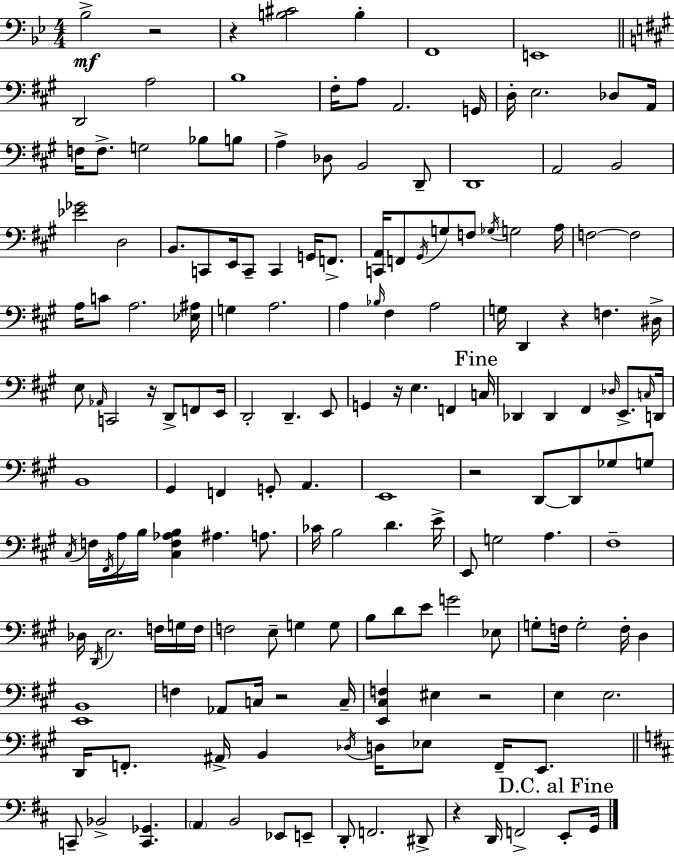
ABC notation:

X:1
T:
M:4/4
L:1/8
K:Gm clef=bass
!mf!!accent!B,4 z4 | z2 [=B,^C]4 .=B,2 | F,,8 | =E,,8 ||
K:A clef=bass
D,,4 A,4 | B,8 | .F,/2 A, A,,6 =G,,/2 | .D,/2 E,6 _D, A,,/2 |
=F,/2 !accent!=F,3/2 =G,4 _B, =B, | !accent!A,2 _D, B,,4 !tenuto!=D,, | D,,8 | A,,4 B,,4 |
[_E_G]4 D,4 | B,,3/2 =C,, E,,/2 !tenuto!=C,, =C,,2 =G,,/2 !accent!=F,,3/2 | [=C,,A,,]/2 =F,, {/G,,/2} =G, =F, {/_G,/2} =G,4 A,/2 | =F,4- =F,4 |
A,/2 =C A,6 [_E,^A,]/2 | =G,2 A,6 | A,2 {_B,/2} F,2 A,4 | =G,/2 D,,2 z2 =F,3 !accent!^D,/2 |
E, {_A,,/2} =C,,4 z/2 !accent!D,, =F,, E,,/2 | .D,,4 !tenuto!D,,3 E,, | =G,,2 z/2 E,3 =F,,2 =C,/2 "^Fine"| _D,,2 _D,,2 F,,2 {_D,/2} !accent!E,,3/2 {=C,/2} =D,,/2 |
B,,8 | G,,2 =F,,2 .=G,, A,,3 | E,,8 | z4 D,,- D,, _G, =G, |
{/C,/2} =F,/2 {/^F,,/2} A,/2 B,/2 [C,=F,_A,B,]2 ^A,3 =A,3/2 | _C/2 B,4 D3 !accent!E/2 | E,, =G,4 A,3 | !tenuto!F,8 |
_D,/2 {/=D,,/2} E,6 =F,/2 =G,/2 =F,/2 | =F,4 !tenuto!E, =G,2 =G, | B, D E =G4 _E, | .=G, =F,/2 .=G,4 .=F,/2 D,2 |
[E,,B,,]8 | =F,2 _A,, =C,/2 z4 !tenuto!=C,/2 | [E,,C,=F,]2 ^E,2 z4 | E,2 E,6 |
D,,/2 .=F,,3/2 !accent!^A,,/2 B,,2 {/_D,/2} =D,/2 _E, !tenuto!=F,,/2 =E,,3/2 ||
K:Bm clef=bass
!tenuto!=C,, !accent!_B,,4 [=C,,_G,,]3 | A,,2 B,,4 _E,, !tenuto!=E,, | .D,, =F,,6 !accent!^D,, | z2 D,,/2 !accent!=F,,4 .E,, G,,/2 "^D.C. al Fine"|]